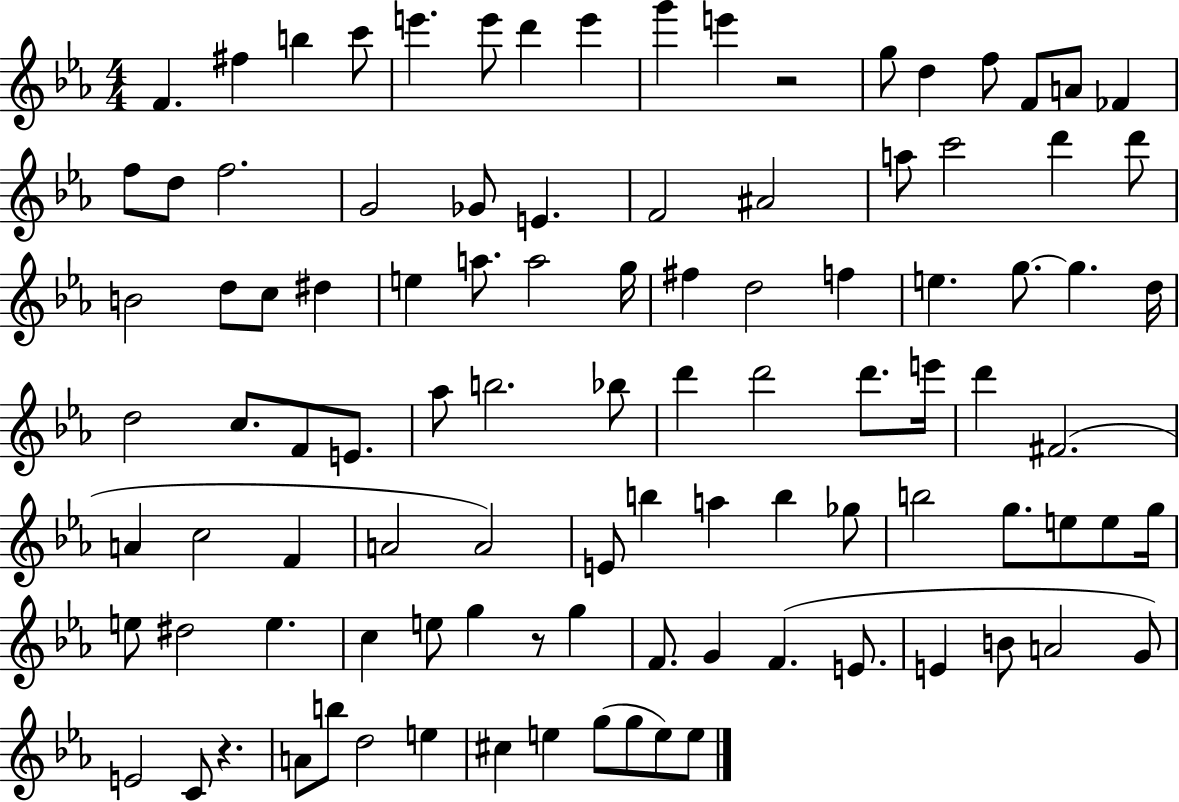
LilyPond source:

{
  \clef treble
  \numericTimeSignature
  \time 4/4
  \key ees \major
  f'4. fis''4 b''4 c'''8 | e'''4. e'''8 d'''4 e'''4 | g'''4 e'''4 r2 | g''8 d''4 f''8 f'8 a'8 fes'4 | \break f''8 d''8 f''2. | g'2 ges'8 e'4. | f'2 ais'2 | a''8 c'''2 d'''4 d'''8 | \break b'2 d''8 c''8 dis''4 | e''4 a''8. a''2 g''16 | fis''4 d''2 f''4 | e''4. g''8.~ g''4. d''16 | \break d''2 c''8. f'8 e'8. | aes''8 b''2. bes''8 | d'''4 d'''2 d'''8. e'''16 | d'''4 fis'2.( | \break a'4 c''2 f'4 | a'2 a'2) | e'8 b''4 a''4 b''4 ges''8 | b''2 g''8. e''8 e''8 g''16 | \break e''8 dis''2 e''4. | c''4 e''8 g''4 r8 g''4 | f'8. g'4 f'4.( e'8. | e'4 b'8 a'2 g'8) | \break e'2 c'8 r4. | a'8 b''8 d''2 e''4 | cis''4 e''4 g''8( g''8 e''8) e''8 | \bar "|."
}